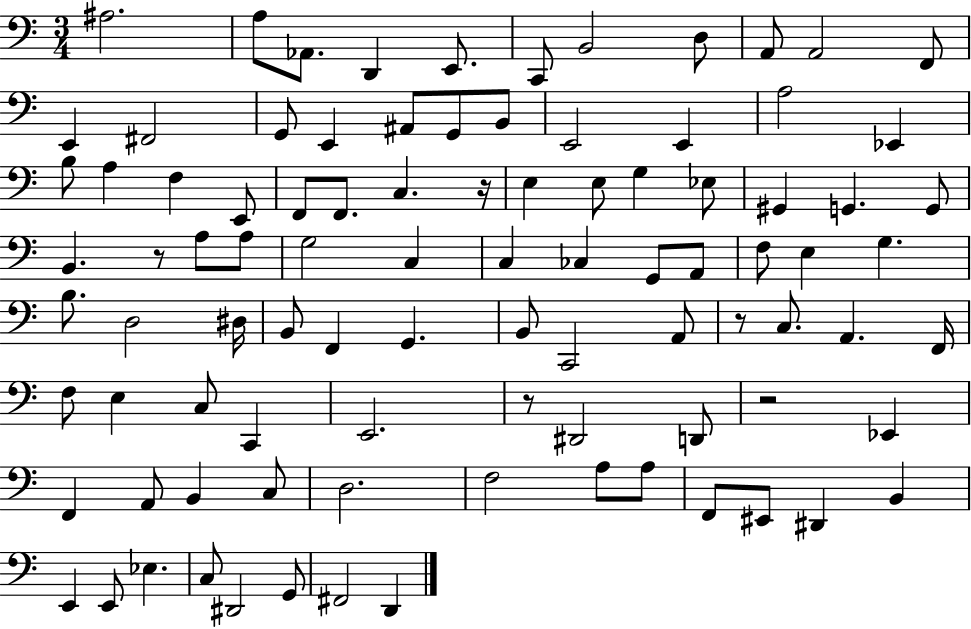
A#3/h. A3/e Ab2/e. D2/q E2/e. C2/e B2/h D3/e A2/e A2/h F2/e E2/q F#2/h G2/e E2/q A#2/e G2/e B2/e E2/h E2/q A3/h Eb2/q B3/e A3/q F3/q E2/e F2/e F2/e. C3/q. R/s E3/q E3/e G3/q Eb3/e G#2/q G2/q. G2/e B2/q. R/e A3/e A3/e G3/h C3/q C3/q Cb3/q G2/e A2/e F3/e E3/q G3/q. B3/e. D3/h D#3/s B2/e F2/q G2/q. B2/e C2/h A2/e R/e C3/e. A2/q. F2/s F3/e E3/q C3/e C2/q E2/h. R/e D#2/h D2/e R/h Eb2/q F2/q A2/e B2/q C3/e D3/h. F3/h A3/e A3/e F2/e E#2/e D#2/q B2/q E2/q E2/e Eb3/q. C3/e D#2/h G2/e F#2/h D2/q